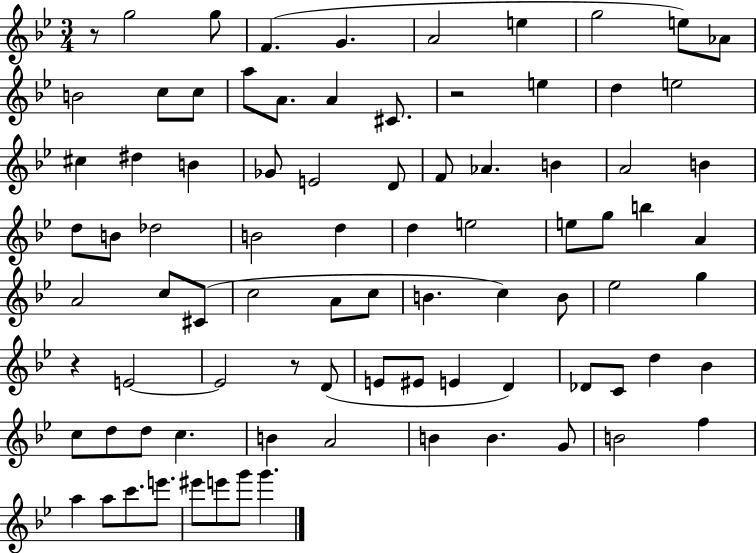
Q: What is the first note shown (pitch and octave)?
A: G5